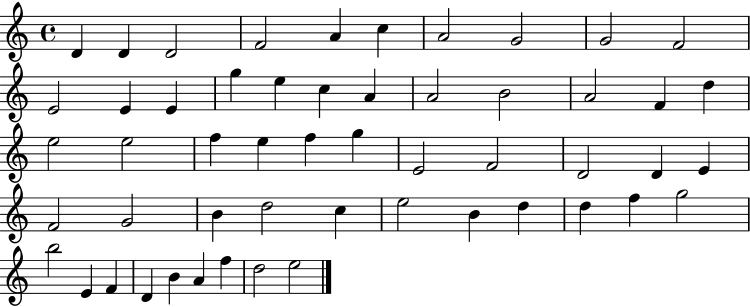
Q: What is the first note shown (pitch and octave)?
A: D4